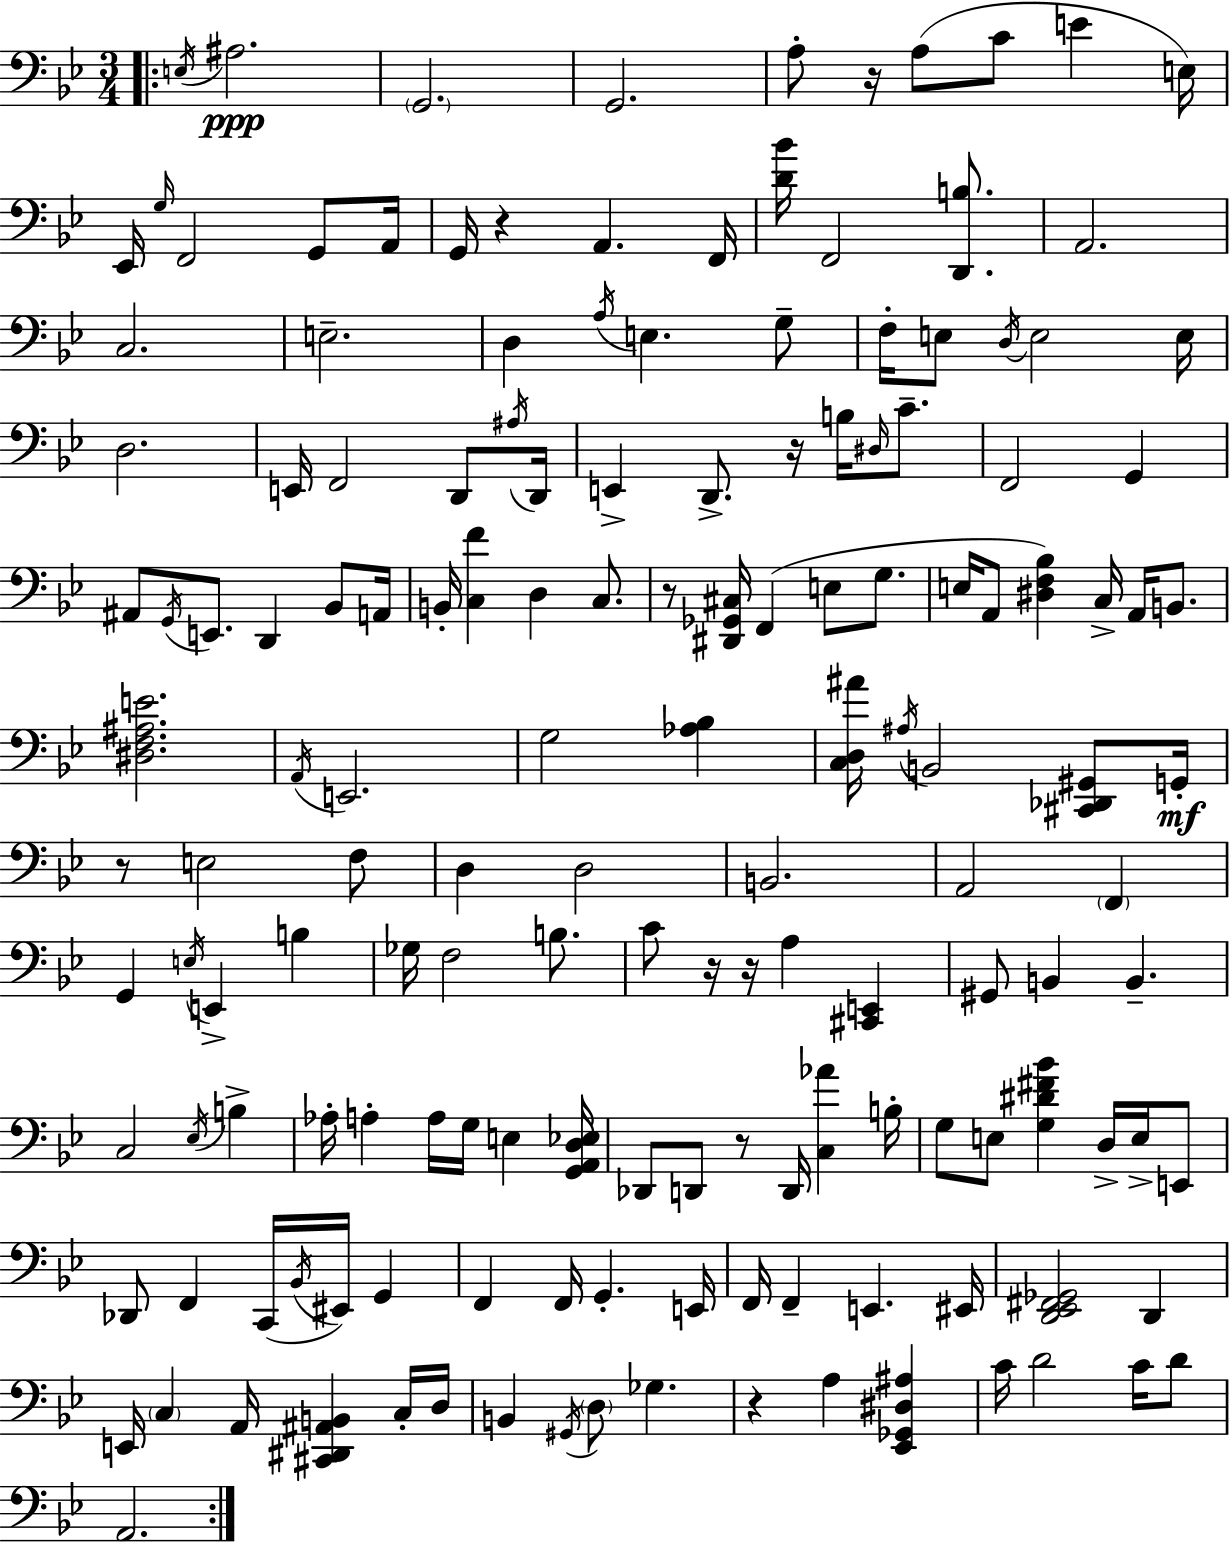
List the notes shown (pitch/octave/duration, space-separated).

{E3/s} A#3/h. G2/h. G2/h. A3/e R/s A3/e C4/e E4/q E3/s Eb2/s {G3/s} F2/h G2/e A2/s G2/s R/q A2/q. F2/s [D4,Bb4]/s F2/h [D2,B3]/e. A2/h. C3/h. E3/h. D3/q {A3/s} E3/q. G3/e F3/s E3/e {D3/s} E3/h E3/s D3/h. E2/s F2/h D2/e {A#3/s} D2/s E2/q D2/e. R/s B3/s {D#3/s} C4/e. F2/h G2/q A#2/e {G2/s} E2/e. D2/q Bb2/e A2/s B2/s [C3,F4]/q D3/q C3/e. R/e [D#2,Gb2,C#3]/s F2/q E3/e G3/e. E3/s A2/e [D#3,F3,Bb3]/q C3/s A2/s B2/e. [D#3,F3,A#3,E4]/h. {A2/s} E2/h. G3/h [Ab3,Bb3]/q [C3,D3,A#4]/s {A#3/s} B2/h [C#2,Db2,G#2]/e G2/s R/e E3/h F3/e D3/q D3/h B2/h. A2/h F2/q G2/q {E3/s} E2/q B3/q Gb3/s F3/h B3/e. C4/e R/s R/s A3/q [C#2,E2]/q G#2/e B2/q B2/q. C3/h {Eb3/s} B3/q Ab3/s A3/q A3/s G3/s E3/q [G2,A2,D3,Eb3]/s Db2/e D2/e R/e D2/s [C3,Ab4]/q B3/s G3/e E3/e [G3,D#4,F#4,Bb4]/q D3/s E3/s E2/e Db2/e F2/q C2/s {Bb2/s} E#2/s G2/q F2/q F2/s G2/q. E2/s F2/s F2/q E2/q. E#2/s [D2,Eb2,F#2,Gb2]/h D2/q E2/s C3/q A2/s [C#2,D#2,A#2,B2]/q C3/s D3/s B2/q {G#2/s} D3/e Gb3/q. R/q A3/q [Eb2,Gb2,D#3,A#3]/q C4/s D4/h C4/s D4/e A2/h.